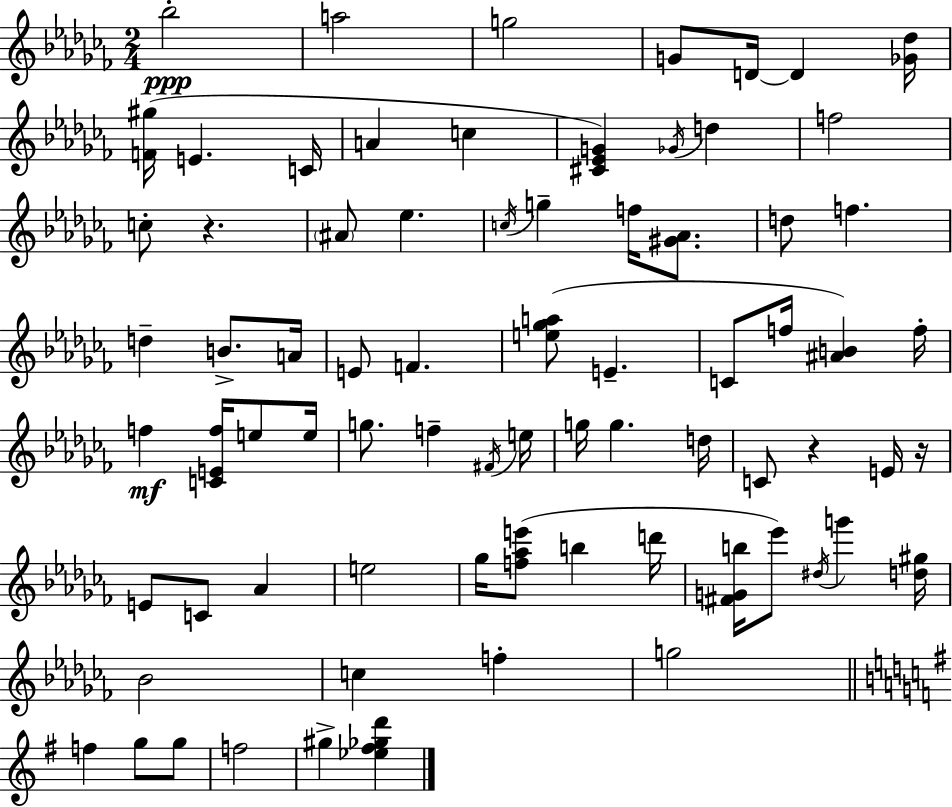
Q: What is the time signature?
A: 2/4